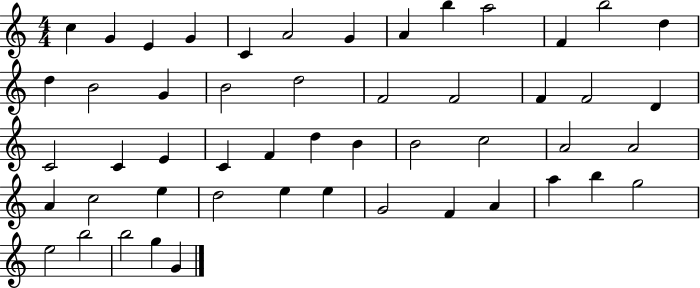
{
  \clef treble
  \numericTimeSignature
  \time 4/4
  \key c \major
  c''4 g'4 e'4 g'4 | c'4 a'2 g'4 | a'4 b''4 a''2 | f'4 b''2 d''4 | \break d''4 b'2 g'4 | b'2 d''2 | f'2 f'2 | f'4 f'2 d'4 | \break c'2 c'4 e'4 | c'4 f'4 d''4 b'4 | b'2 c''2 | a'2 a'2 | \break a'4 c''2 e''4 | d''2 e''4 e''4 | g'2 f'4 a'4 | a''4 b''4 g''2 | \break e''2 b''2 | b''2 g''4 g'4 | \bar "|."
}